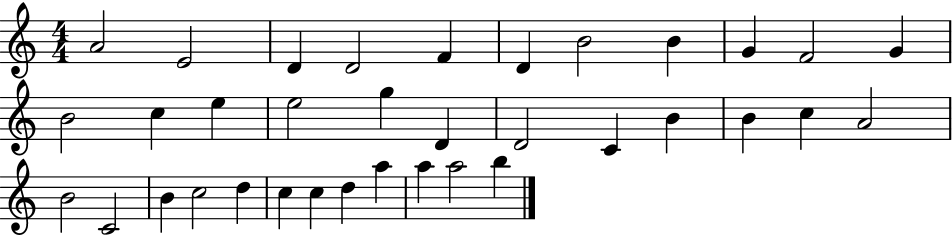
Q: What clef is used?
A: treble